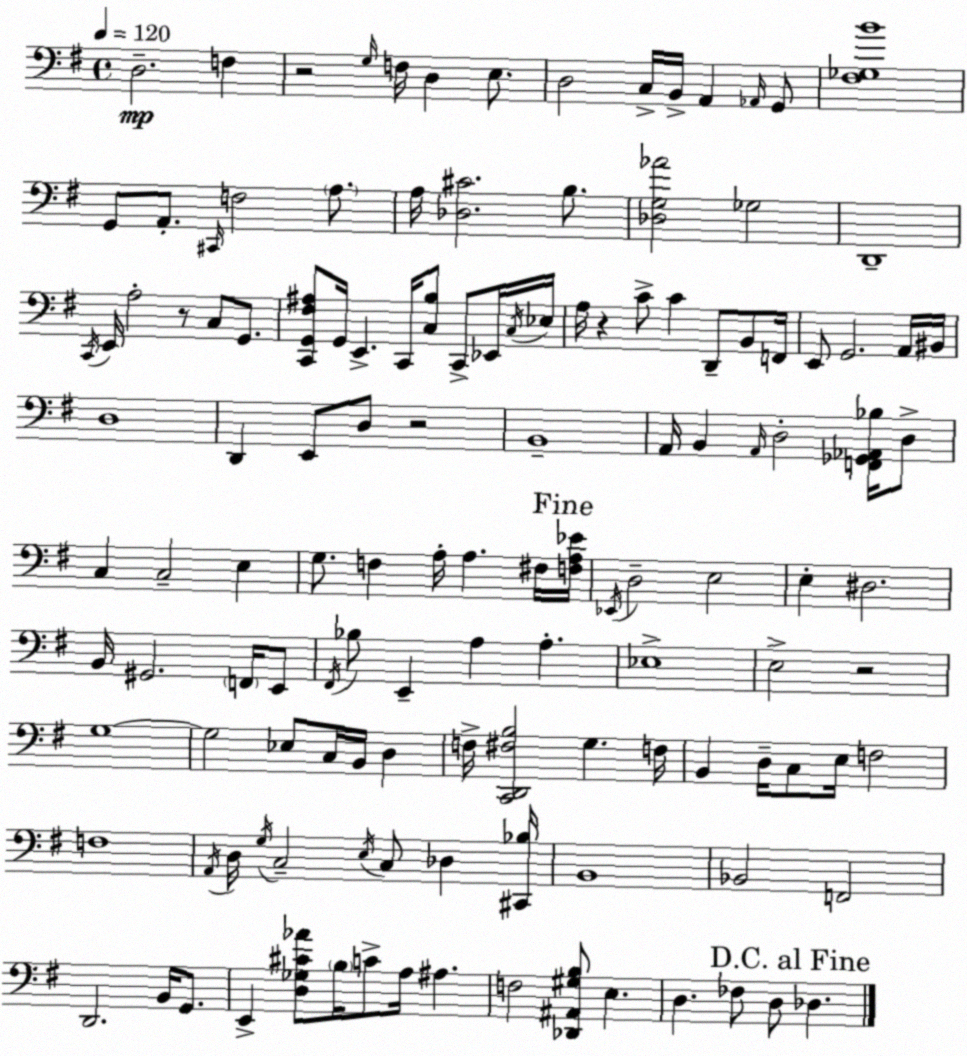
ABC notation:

X:1
T:
M:C
L:1/8
Q:1/4=120
K:G clef=bass
!mp!!tenuto!D,6 =F,2 | z4 {G,/2} =F,/2 D,2 E,3/2 | D,4 !accent!C,/2 !accent!B,,/2 A,,2 {_A,,/2} G,, | [F,_G,B]8 |
G,, .A,,3/2 {^C,,/2} =F,4 A,3/2 | A,/2 [_D,^C]6 B,3/2 | [_D,G,_A]4 _G,4 | !tenuto!D,,8 |
{/C,,/2} E,,/2 .A,4 z C, G,,3/2 | [C,,G,,F,^A,] G,,/2 !accent!E,,3 C,,/2 [C,B,] !accent!C,, _E,,/2 {/C,/2} _E,/2 | A,/2 z2 !accent!C C2 !tenuto!D,, B,, =F,,/2 | E,, G,,6 A,,/2 ^B,,/2 |
D,8 | D,,2 E,, D, z4 | !tenuto!B,,8 | A,,/2 B,,2 {A,,/2} .D,4 [=F,,_G,,_A,,_B,]/2 !accent!D, |
C,2 !tenuto!C,4 E,2 | G,3/2 =F,2 .A,/2 A,3 ^F,/2 [=F,A,_E]/2 "^Fine"| {/_E,,/2} !tenuto!D,4 =E,4 | .E,2 ^D,6 |
B,,/2 ^G,,6 =F,,/2 E,, | {/F,,/2} _B, !tenuto!E,,2 A,2 .A,3 | !accent!_E,8 | !accent!E,4 z4 |
G,8- | G,4 _E, C,/2 B,,/2 D,2 | !accent!=F,/2 [C,,D,,^F,B,]4 G,3 =F,/2 | B,,2 !tenuto!D,/2 C, E,/2 =F,4 |
=F,8 | {/A,,/2} D,/2 {/G,/2} !tenuto!C,4 {/E,/2} C, _D,2 [^C,,_B,]/2 | B,,8 | _B,,4 =F,,4 |
D,,6 B,,/2 G,,3/2 | !accent!E,,2 [D,_G,^C_A] B,/2 !accent!=C =A,/2 ^A,3 | =F,4 [_D,,^A,,^G,B,] E,3 | D,3 _F, D, _D,3 "^D.C. al Fine"|]